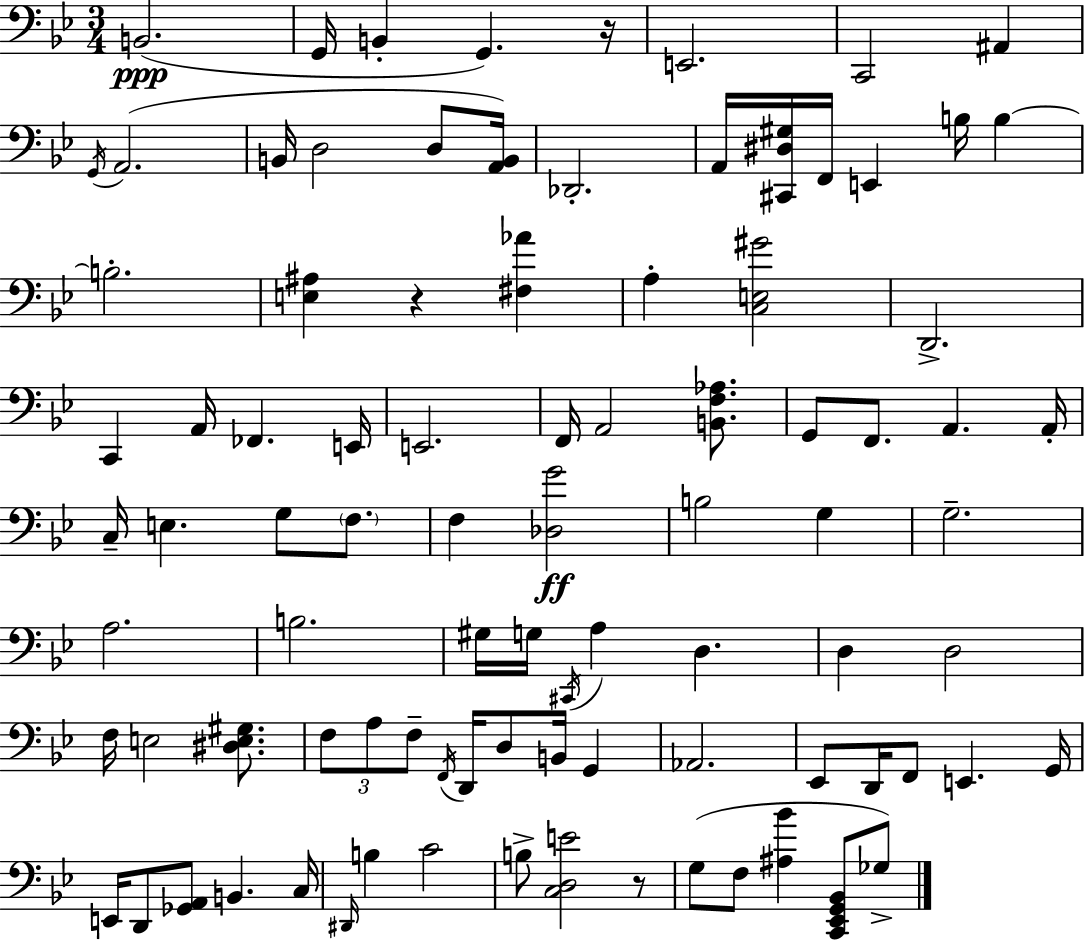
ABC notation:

X:1
T:
M:3/4
L:1/8
K:Bb clef=bass
(!ppp!=B,,6 | G,,/2 .=B,,2 G,,3) z/2 | =E,,6 | C,,4 ^A,,2 |
{/G,,/2} (A,,6 | =B,,/2 D,4 D, [A,,=B,,]/2) | ._D,,6 | A,,/2 [^C,,^D,^G,]/2 F,,/2 =E,,2 =B,/2 =B,2- |
.=B,6 | [=E,^A,]2 z2 [^F,_A]2 | .A,2 [C,=E,^G]4 | !accent!D,,6 |
C,,2 A,,/2 _F,,3 =E,,/2 | =E,,6 | F,,/2 A,,4 [=B,,F,_A,]3/2 | G,, F,,3/2 A,,3 .A,,/2 |
!tenuto!C,/2 =E,3 G, F,3/2 | F,2 !ff![_D,G]4 | =B,4 G,2 | !tenuto!G,6 |
A,6 | =B,6 | ^G,/2 =G,/2 {/^C,,/2} A,2 D,3 | D,2 D,4 |
F,/2 =E,4 [^D,=E,^G,]3/2 | (3F, A, !tenuto!F, {/F,,/2} D,,/2 D, =B,,/2 G,,2 | _A,,6 | E,, D,,/2 F,, =E,,3 G,,/2 |
=E,,/2 D,, [_G,,A,,] =B,,3 C,/2 | {^D,,/2} =B,2 C4 | !accent!=B, [C,D,=E]4 z | (G, F, [^A,B]2 [C,,E,,G,,B,,] !accent!_G,) |]